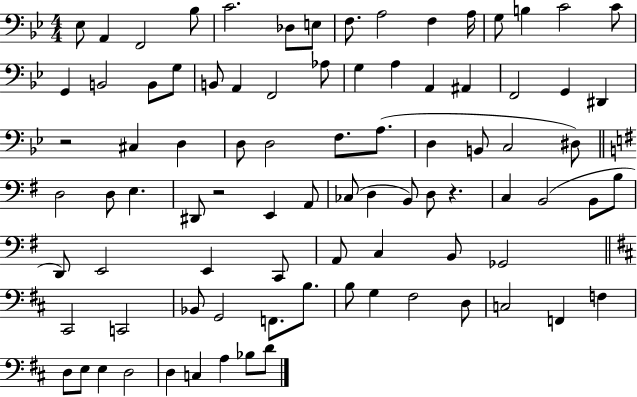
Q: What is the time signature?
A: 4/4